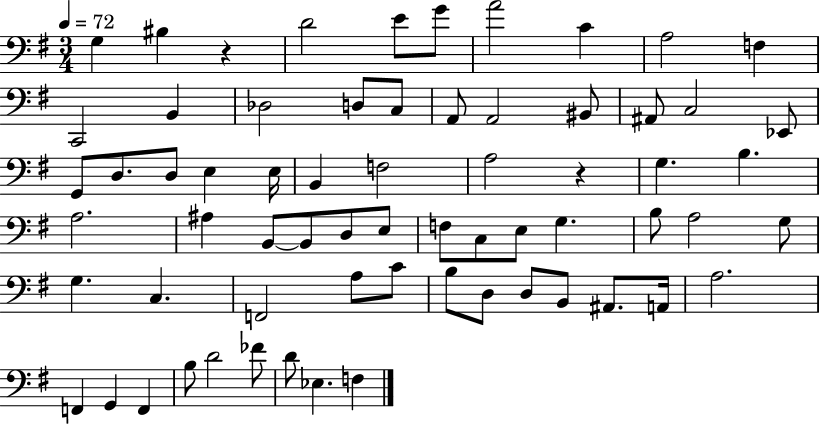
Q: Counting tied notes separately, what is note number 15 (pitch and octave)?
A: A2